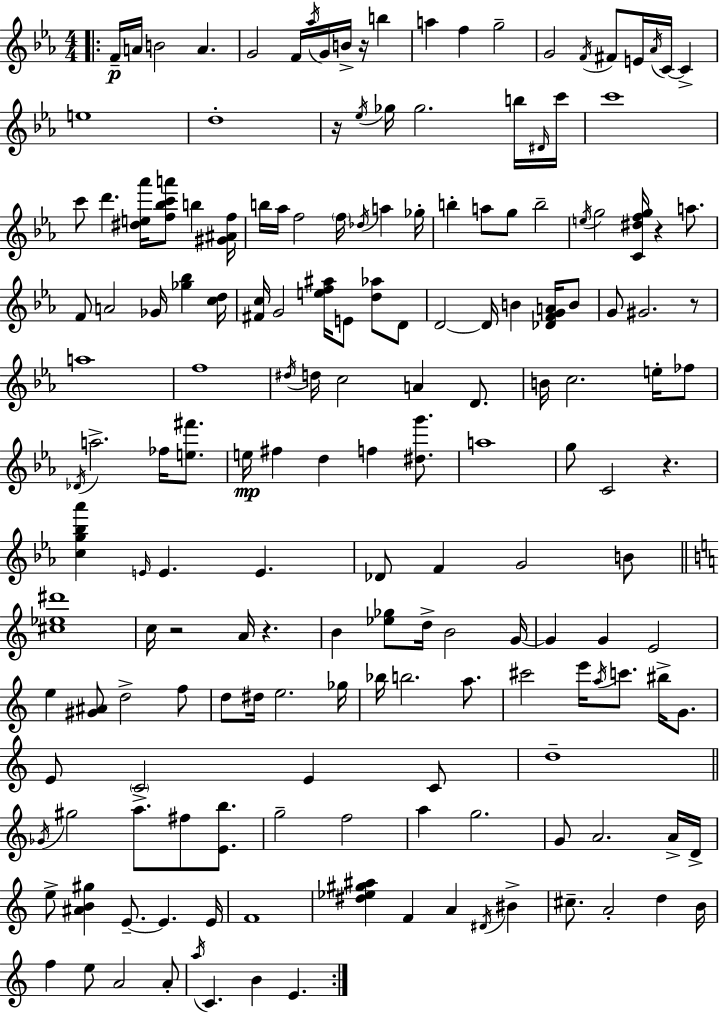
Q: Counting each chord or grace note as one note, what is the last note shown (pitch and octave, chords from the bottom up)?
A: E4